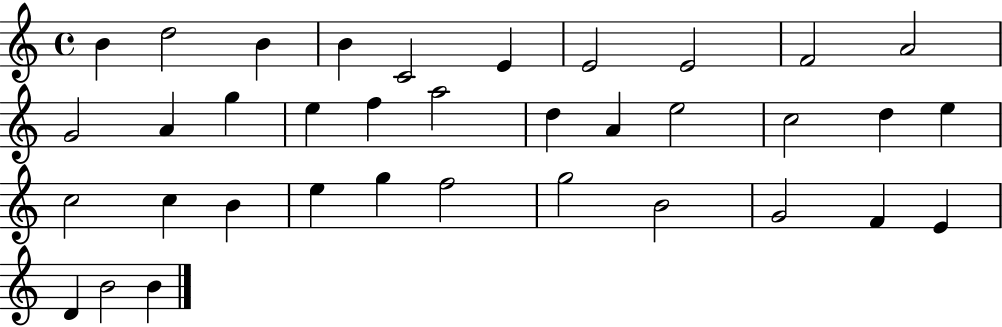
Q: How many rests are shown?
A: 0